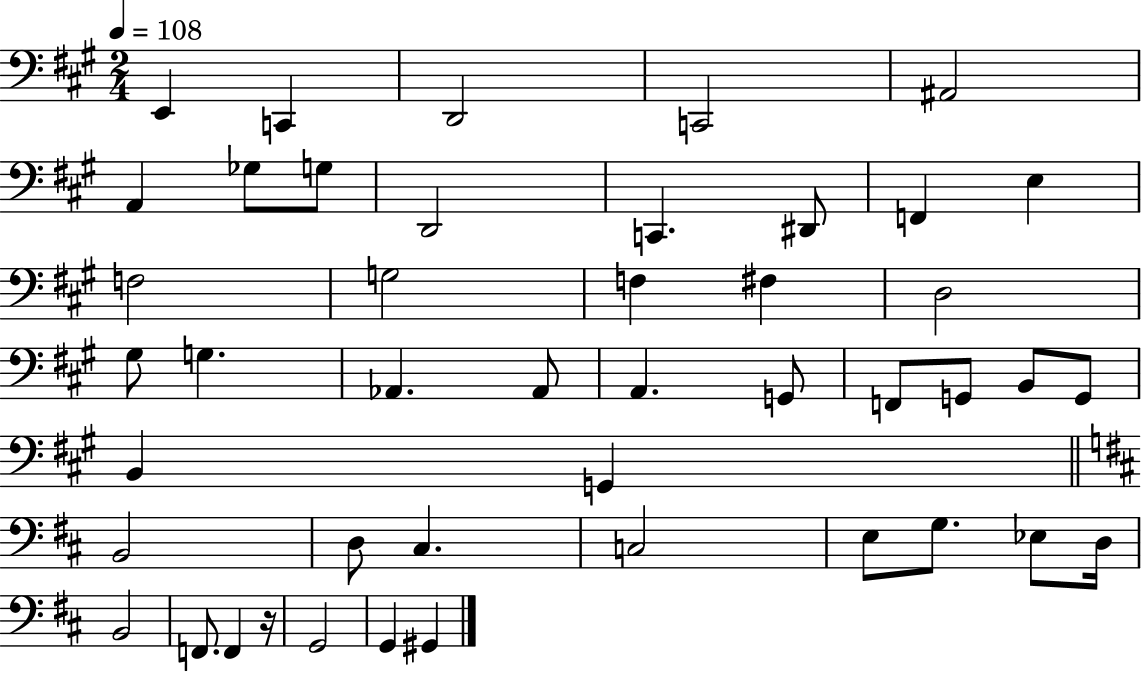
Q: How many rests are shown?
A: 1